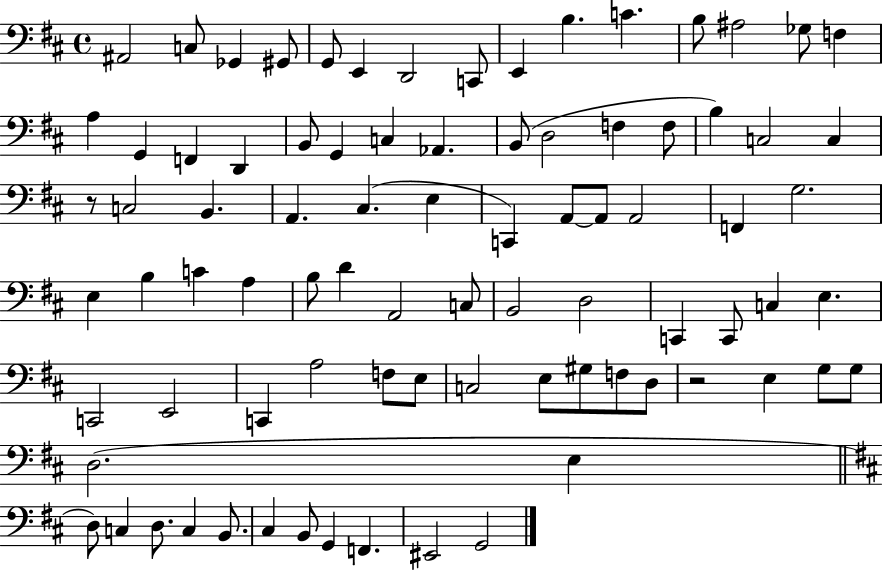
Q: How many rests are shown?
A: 2